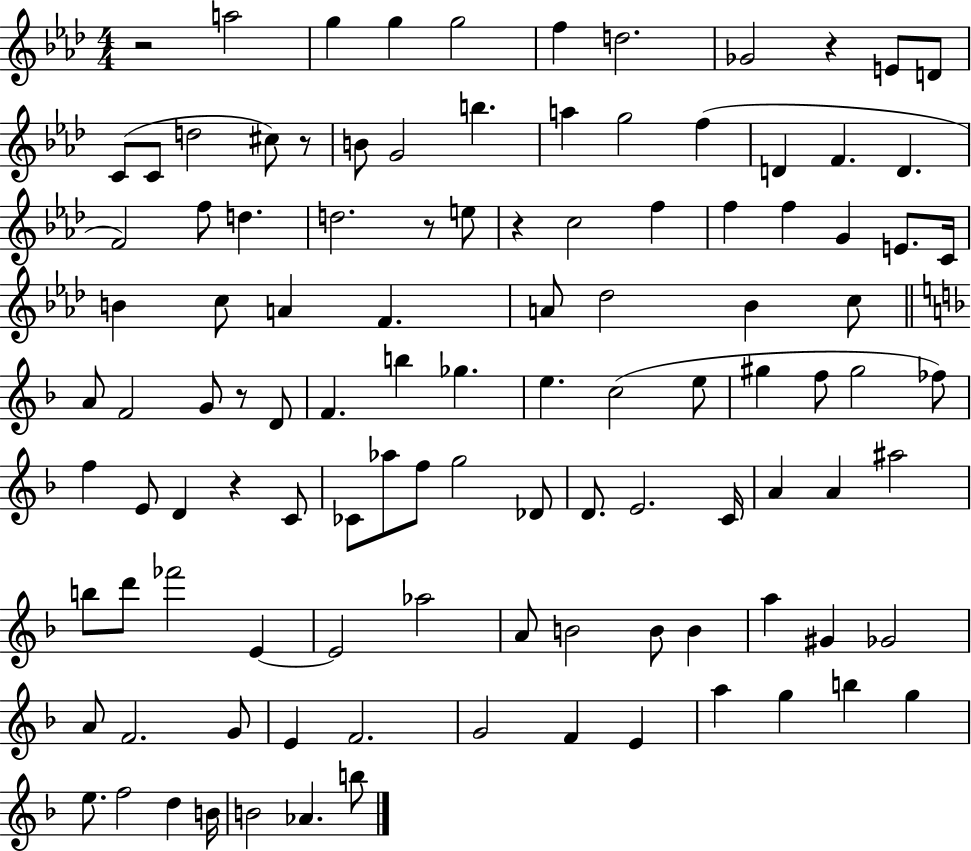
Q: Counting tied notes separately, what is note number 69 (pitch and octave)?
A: A4